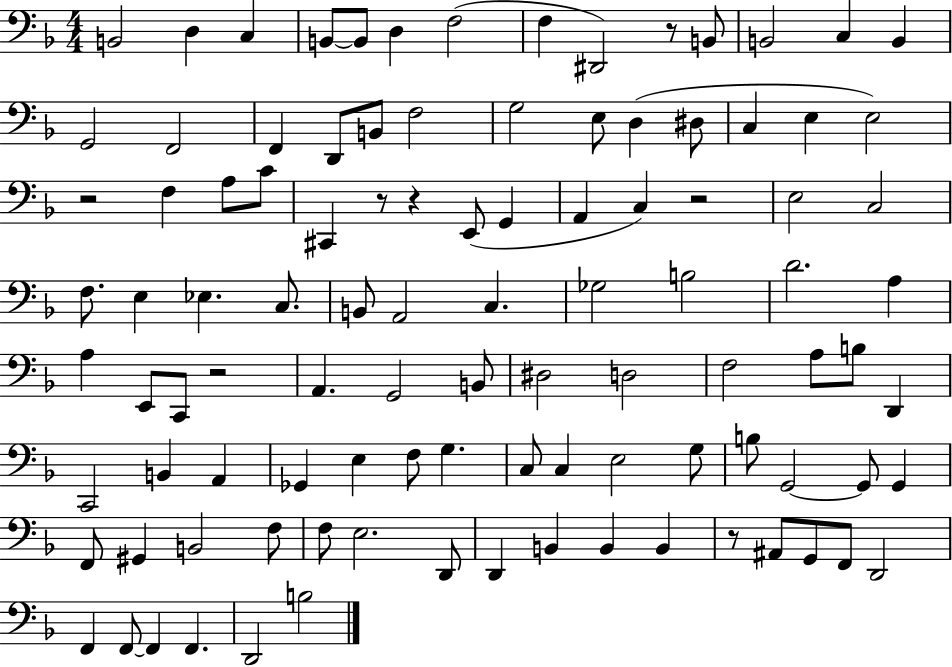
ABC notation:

X:1
T:
M:4/4
L:1/8
K:F clef=bass
=B,,4 D,2 C,2 | =B,,- =B,, D,2 (F,4 | F,2 ^D,,4) z =B,, | =B,,4 C,2 =B,,2 |
G,,4 F,,4 | F,,2 D,, =B,, F,4 | G,4 E, (D,2 ^D, | C,2 E,2 E,4) |
z4 F,2 A, C | ^C,,2 z z2 (E,, G,,2 | A,,2 C,2) z4 | E,4 C,4 |
F,3/2 E,2 _E,3 C,3/2 | =B,, A,,4 C,3 | _G,4 =B,4 | D6 A,2 |
A,2 E,, C,, z4 | A,,3 G,,4 =B,, | ^D,4 =D,4 | F,4 A, =B, D,,2 |
C,,4 =B,,2 A,,2 | _G,,2 E,2 F, =G,3 | C, C,2 E,4 G, | =B, G,,4- G,, G,,2 |
F,, ^G,,2 =B,,4 F, | F, E,6 D,, | D,,2 =B,,2 =B,,2 =B,,2 | z ^A,, G,, F,, D,,4 |
F,,2 F,,- F,,2 F,,3 | D,,4 =B,4 |]